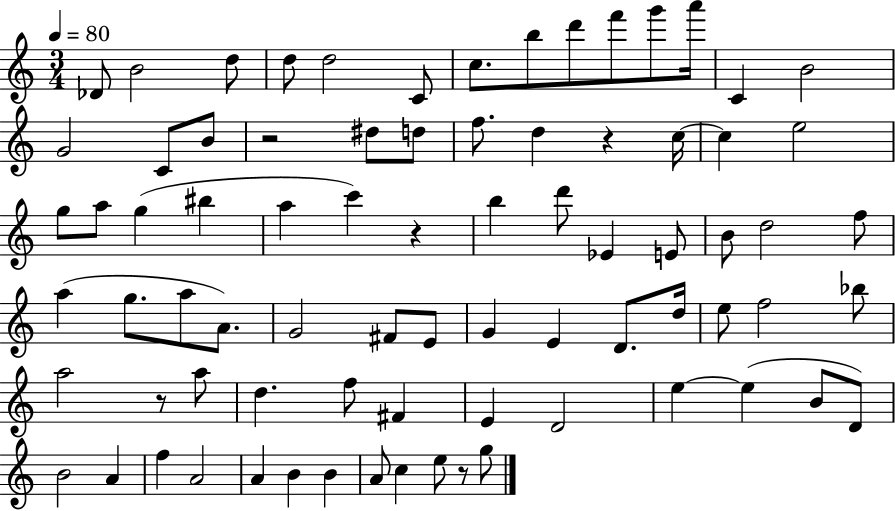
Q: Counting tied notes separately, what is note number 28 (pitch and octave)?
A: B#5